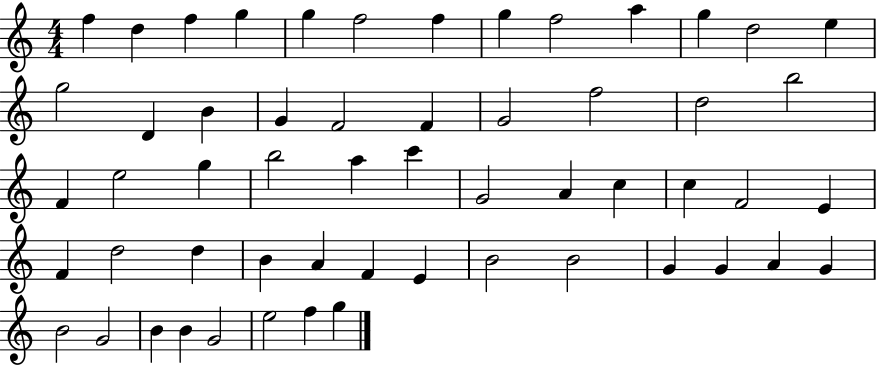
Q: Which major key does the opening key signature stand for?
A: C major